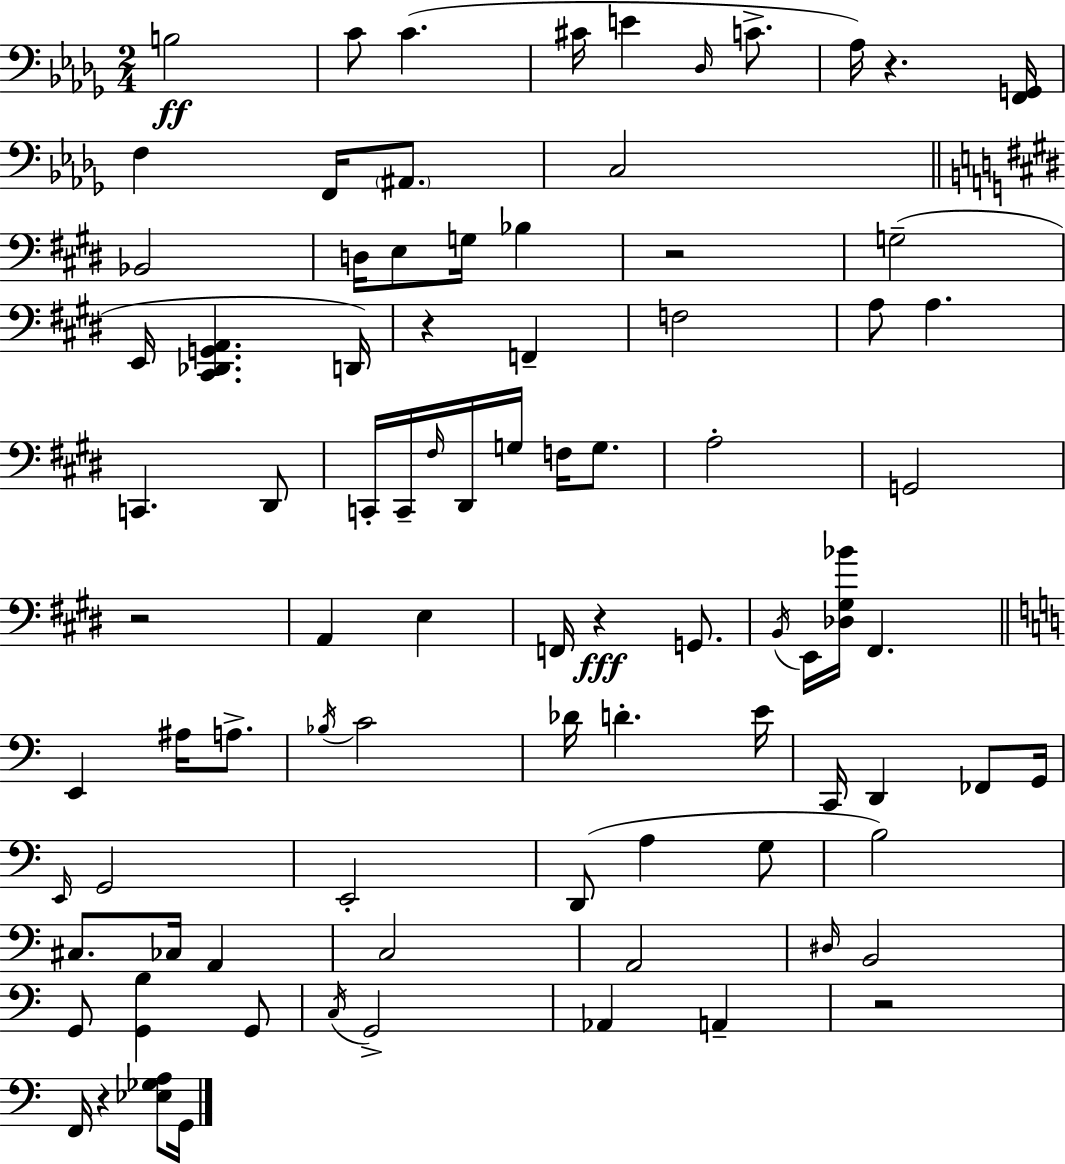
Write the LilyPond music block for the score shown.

{
  \clef bass
  \numericTimeSignature
  \time 2/4
  \key bes \minor
  b2\ff | c'8 c'4.( | cis'16 e'4 \grace { des16 } c'8.-> | aes16) r4. <f, g,>16 | \break f4 f,16 \parenthesize ais,8. | c2 | \bar "||" \break \key e \major bes,2 | d16 e8 g16 bes4 | r2 | g2--( | \break e,16 <cis, des, g, a,>4. d,16) | r4 f,4-- | f2 | a8 a4. | \break c,4. dis,8 | c,16-. c,16-- \grace { fis16 } dis,16 g16 f16 g8. | a2-. | g,2 | \break r2 | a,4 e4 | f,16 r4\fff g,8. | \acciaccatura { b,16 } e,16 <des gis bes'>16 fis,4. | \break \bar "||" \break \key c \major e,4 ais16 a8.-> | \acciaccatura { bes16 } c'2 | des'16 d'4.-. e'16 | c,16 d,4 fes,8 g,16 | \break \grace { e,16 } g,2 | e,2-. | d,8( a4 g8 | b2) | \break cis8. ces16 a,4 | c2 | a,2 | \grace { dis16 } b,2 | \break g,8 <g, b>4 g,8 | \acciaccatura { c16 } g,2-> | aes,4 a,4-- | r2 | \break f,16 r4 <ees ges a>8 g,16 | \bar "|."
}